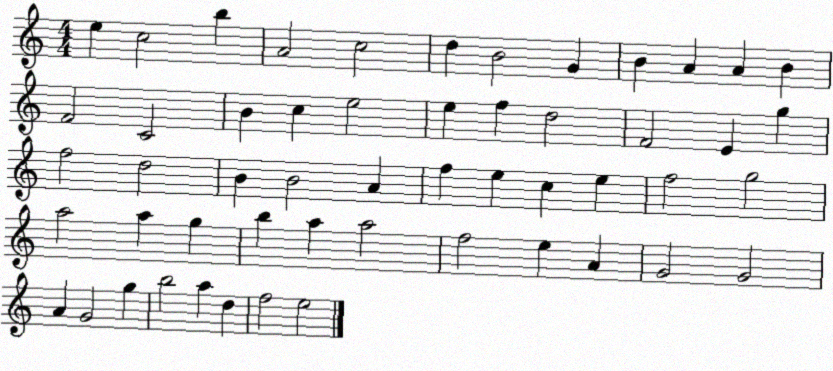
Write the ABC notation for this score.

X:1
T:
M:4/4
L:1/8
K:C
e2 c4 b2 | A4 c4 | d2 B4 G2 | B2 A2 A2 B2 |
F4 C4 | B2 c2 e4 | e2 f2 d4 | F4 E2 g2 |
f4 d4 | B2 B4 A2 | f2 e2 c2 e2 | f4 g4 |
a4 a2 g2 | b2 a2 a4 | f4 e2 A2 | G4 G4 |
A2 G4 g2 | b4 a2 d2 | f4 e4 |]